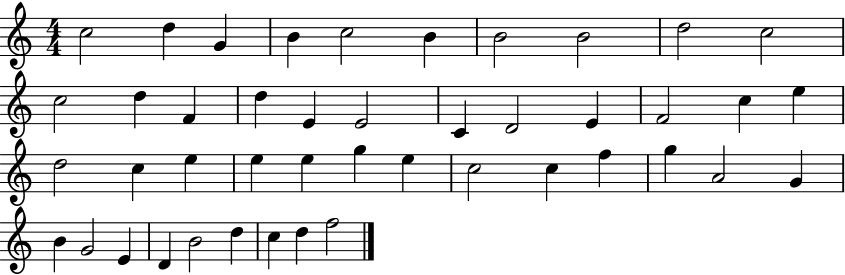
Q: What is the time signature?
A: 4/4